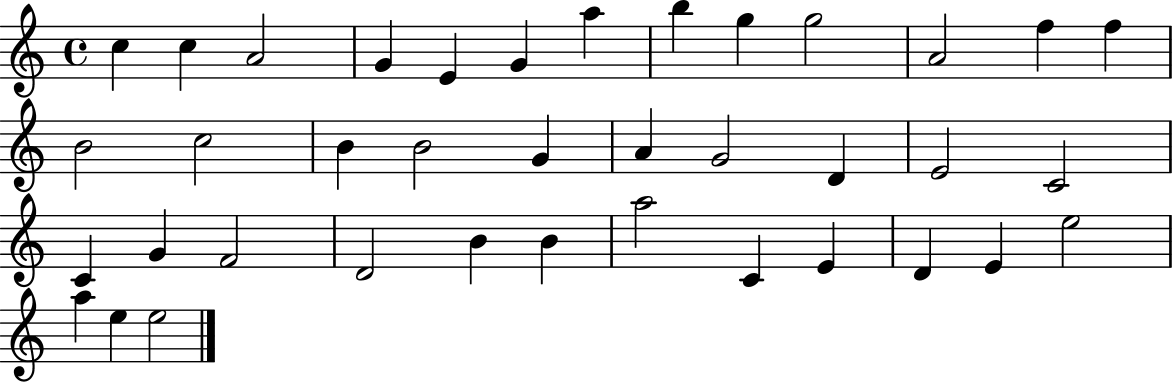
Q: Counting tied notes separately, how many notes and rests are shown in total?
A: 38